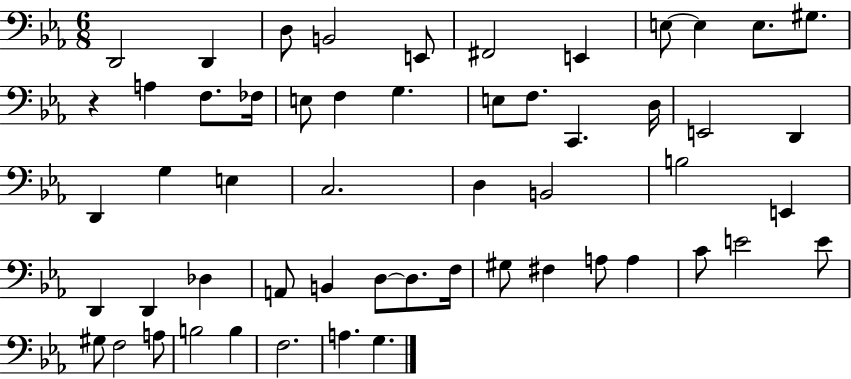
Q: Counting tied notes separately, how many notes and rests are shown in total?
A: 55